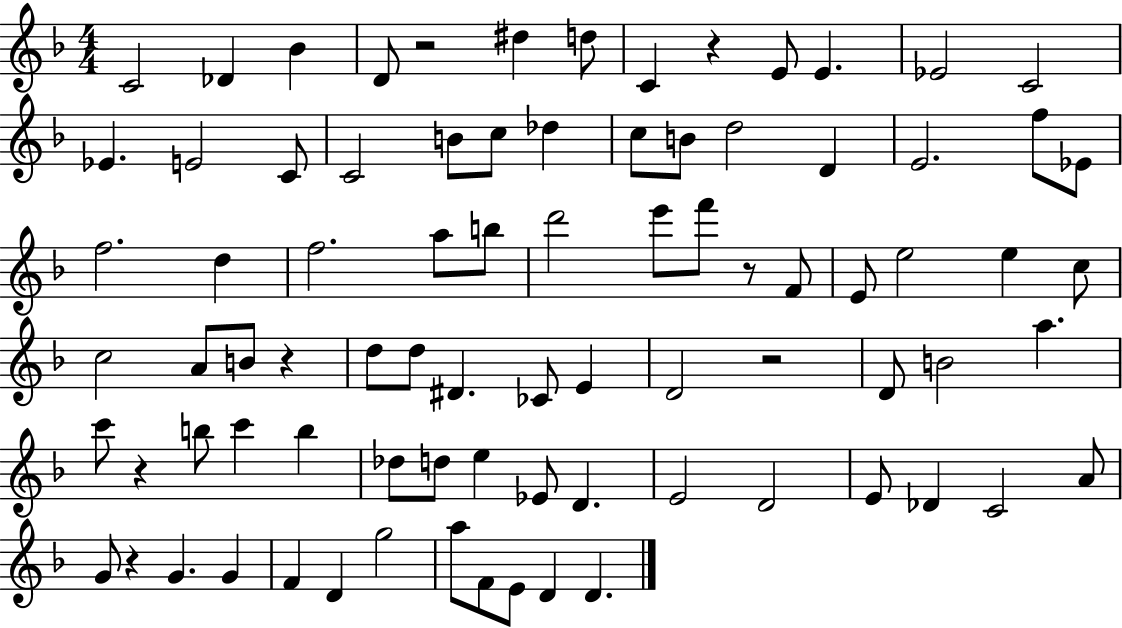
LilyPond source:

{
  \clef treble
  \numericTimeSignature
  \time 4/4
  \key f \major
  c'2 des'4 bes'4 | d'8 r2 dis''4 d''8 | c'4 r4 e'8 e'4. | ees'2 c'2 | \break ees'4. e'2 c'8 | c'2 b'8 c''8 des''4 | c''8 b'8 d''2 d'4 | e'2. f''8 ees'8 | \break f''2. d''4 | f''2. a''8 b''8 | d'''2 e'''8 f'''8 r8 f'8 | e'8 e''2 e''4 c''8 | \break c''2 a'8 b'8 r4 | d''8 d''8 dis'4. ces'8 e'4 | d'2 r2 | d'8 b'2 a''4. | \break c'''8 r4 b''8 c'''4 b''4 | des''8 d''8 e''4 ees'8 d'4. | e'2 d'2 | e'8 des'4 c'2 a'8 | \break g'8 r4 g'4. g'4 | f'4 d'4 g''2 | a''8 f'8 e'8 d'4 d'4. | \bar "|."
}